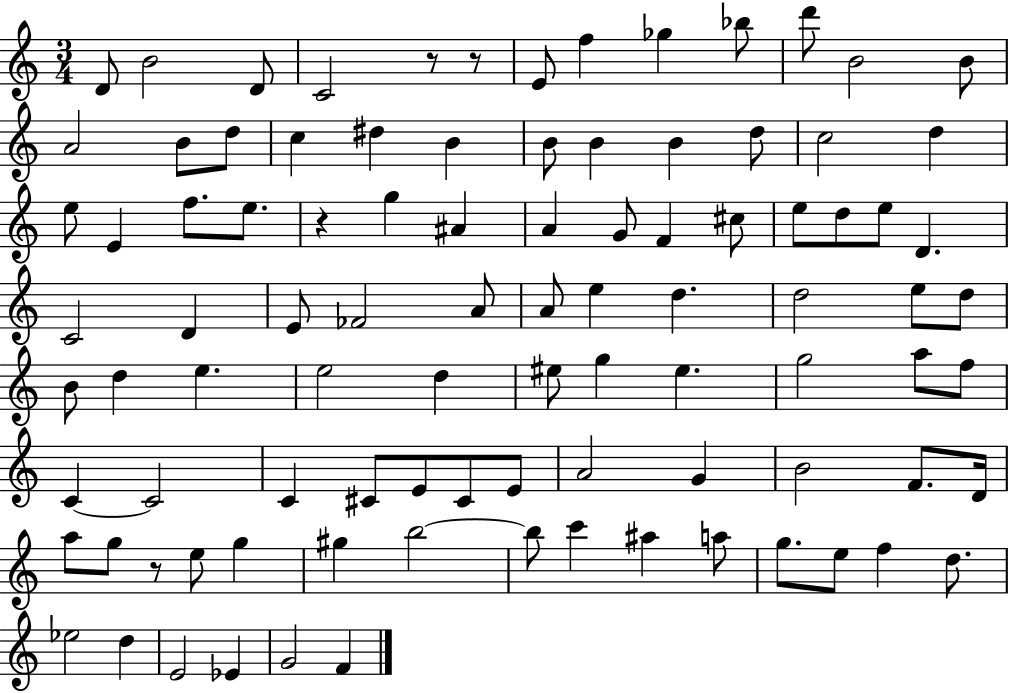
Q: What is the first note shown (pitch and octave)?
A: D4